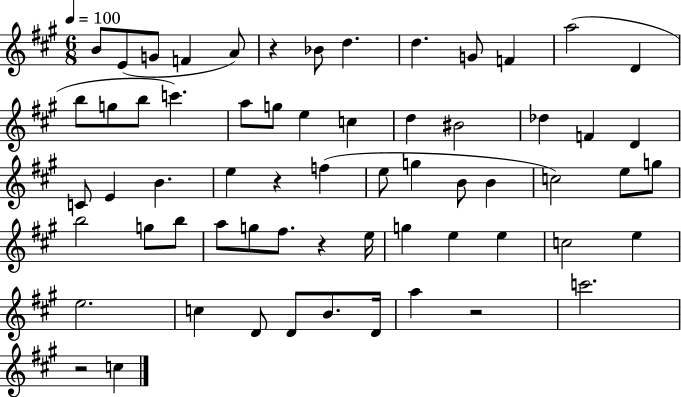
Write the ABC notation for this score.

X:1
T:
M:6/8
L:1/8
Q:1/4=100
K:A
B (E =G =F2 A) | z2 _B d3 | d3 =G =F2 | (a4 D2 |
b =g b =c'3) | a =g e2 =c2 | d2 ^B4 | _d2 =F2 =D2 |
=C E2 B3 | e2 z2 (=f2 | e =g2 B B2 | =c4) e =g |
b4 =g b | a =g f3/2 z2 e/2 | =g2 e2 e2 | =c4 e2 |
e6 | =c2 D D B3/2 D/2 | a2 z4 | =c'6 |
z4 =c2 |]